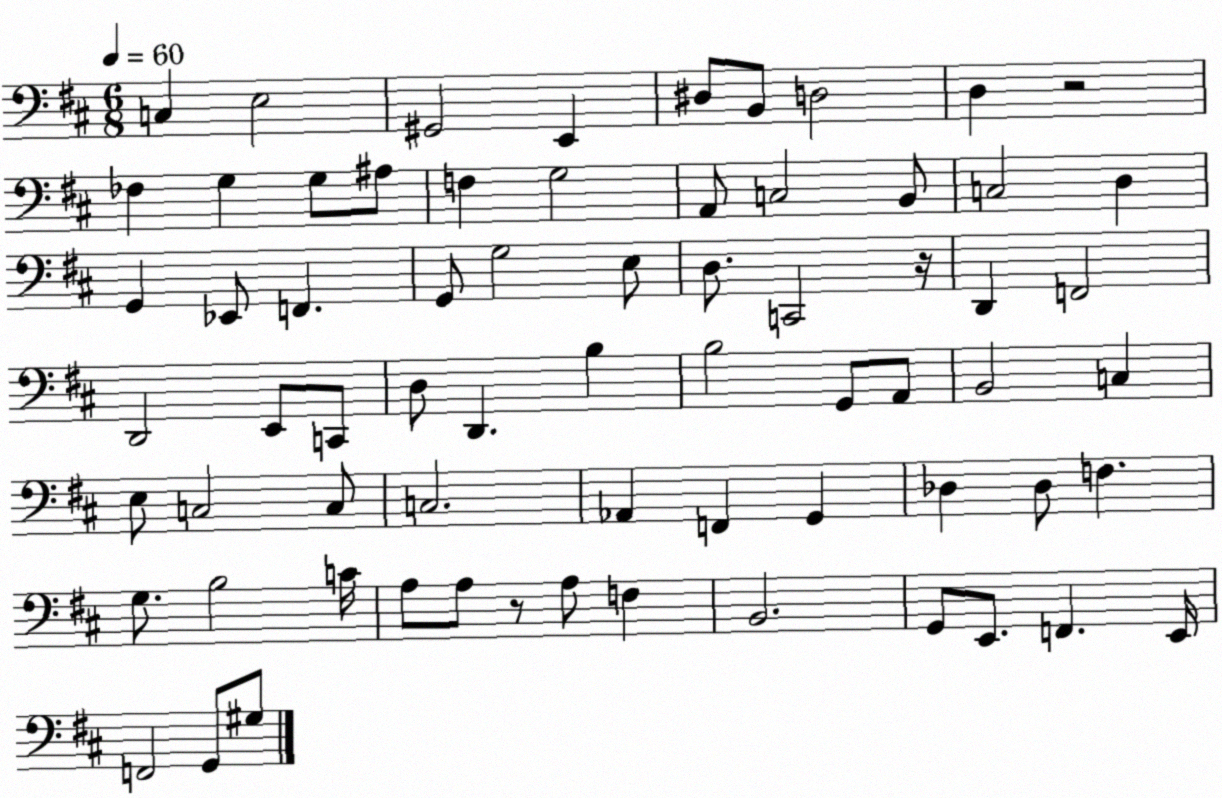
X:1
T:
M:6/8
L:1/8
Q:1/4=60
K:D clef=bass
=C,2 E,4 | ^G,,4 E,,2 | ^D, B,, =D,4 | D,2 z4 |
_F,2 G,2 G, ^A, | =F,2 G,4 | A,, =C,4 B,, | =C,4 D,2 |
G,,2 _E,, =F,,3 | G,, G,4 E, | D,3/2 =C,,4 z/2 | D,,2 =F,,4 |
D,,4 E,, =C,, | D, D,,3 B,2 | B,4 G,, A,, | B,,4 =C,2 |
E, =C,4 =C, | =C,6 | _A,,2 =F,,2 G,,2 | _D,2 _D, =F,3 |
G,3/2 B,4 =C/2 | A, A, z A, =F,2 | B,,6 | G,, E,,3/2 =F,,3 E,,/2 |
=F,,4 G,, ^G, |]